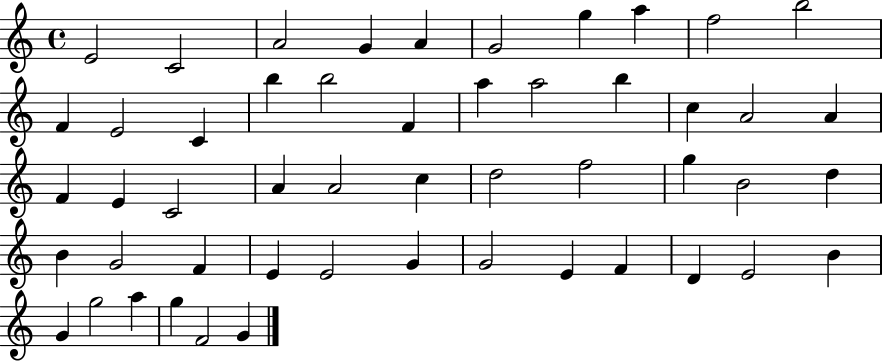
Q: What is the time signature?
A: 4/4